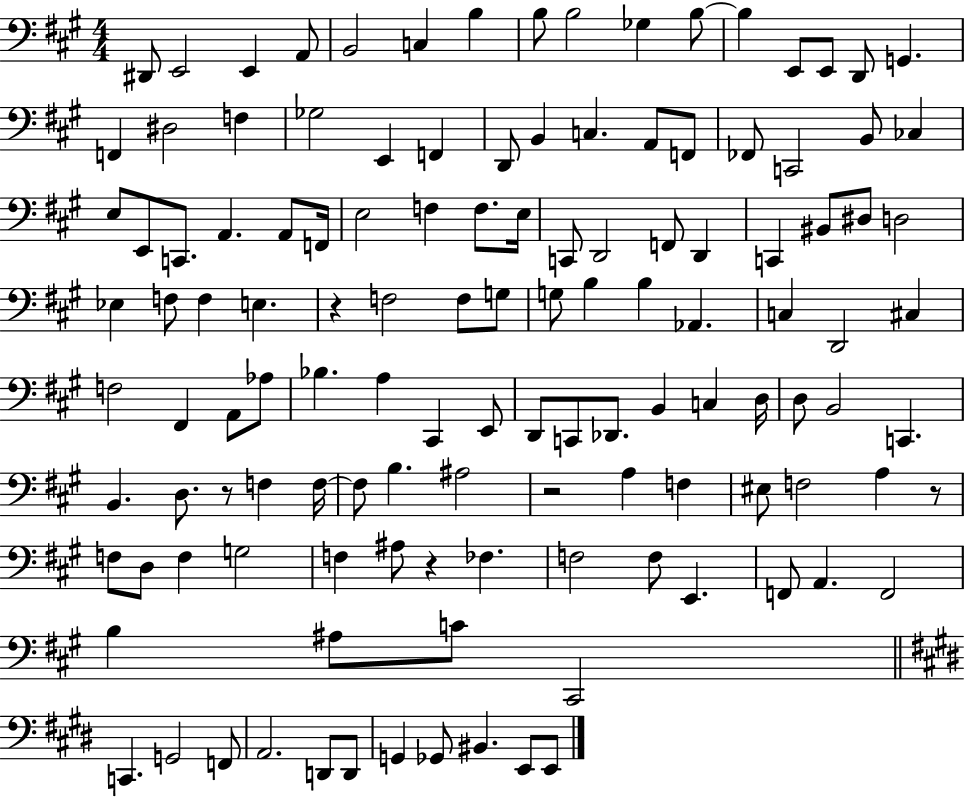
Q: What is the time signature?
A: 4/4